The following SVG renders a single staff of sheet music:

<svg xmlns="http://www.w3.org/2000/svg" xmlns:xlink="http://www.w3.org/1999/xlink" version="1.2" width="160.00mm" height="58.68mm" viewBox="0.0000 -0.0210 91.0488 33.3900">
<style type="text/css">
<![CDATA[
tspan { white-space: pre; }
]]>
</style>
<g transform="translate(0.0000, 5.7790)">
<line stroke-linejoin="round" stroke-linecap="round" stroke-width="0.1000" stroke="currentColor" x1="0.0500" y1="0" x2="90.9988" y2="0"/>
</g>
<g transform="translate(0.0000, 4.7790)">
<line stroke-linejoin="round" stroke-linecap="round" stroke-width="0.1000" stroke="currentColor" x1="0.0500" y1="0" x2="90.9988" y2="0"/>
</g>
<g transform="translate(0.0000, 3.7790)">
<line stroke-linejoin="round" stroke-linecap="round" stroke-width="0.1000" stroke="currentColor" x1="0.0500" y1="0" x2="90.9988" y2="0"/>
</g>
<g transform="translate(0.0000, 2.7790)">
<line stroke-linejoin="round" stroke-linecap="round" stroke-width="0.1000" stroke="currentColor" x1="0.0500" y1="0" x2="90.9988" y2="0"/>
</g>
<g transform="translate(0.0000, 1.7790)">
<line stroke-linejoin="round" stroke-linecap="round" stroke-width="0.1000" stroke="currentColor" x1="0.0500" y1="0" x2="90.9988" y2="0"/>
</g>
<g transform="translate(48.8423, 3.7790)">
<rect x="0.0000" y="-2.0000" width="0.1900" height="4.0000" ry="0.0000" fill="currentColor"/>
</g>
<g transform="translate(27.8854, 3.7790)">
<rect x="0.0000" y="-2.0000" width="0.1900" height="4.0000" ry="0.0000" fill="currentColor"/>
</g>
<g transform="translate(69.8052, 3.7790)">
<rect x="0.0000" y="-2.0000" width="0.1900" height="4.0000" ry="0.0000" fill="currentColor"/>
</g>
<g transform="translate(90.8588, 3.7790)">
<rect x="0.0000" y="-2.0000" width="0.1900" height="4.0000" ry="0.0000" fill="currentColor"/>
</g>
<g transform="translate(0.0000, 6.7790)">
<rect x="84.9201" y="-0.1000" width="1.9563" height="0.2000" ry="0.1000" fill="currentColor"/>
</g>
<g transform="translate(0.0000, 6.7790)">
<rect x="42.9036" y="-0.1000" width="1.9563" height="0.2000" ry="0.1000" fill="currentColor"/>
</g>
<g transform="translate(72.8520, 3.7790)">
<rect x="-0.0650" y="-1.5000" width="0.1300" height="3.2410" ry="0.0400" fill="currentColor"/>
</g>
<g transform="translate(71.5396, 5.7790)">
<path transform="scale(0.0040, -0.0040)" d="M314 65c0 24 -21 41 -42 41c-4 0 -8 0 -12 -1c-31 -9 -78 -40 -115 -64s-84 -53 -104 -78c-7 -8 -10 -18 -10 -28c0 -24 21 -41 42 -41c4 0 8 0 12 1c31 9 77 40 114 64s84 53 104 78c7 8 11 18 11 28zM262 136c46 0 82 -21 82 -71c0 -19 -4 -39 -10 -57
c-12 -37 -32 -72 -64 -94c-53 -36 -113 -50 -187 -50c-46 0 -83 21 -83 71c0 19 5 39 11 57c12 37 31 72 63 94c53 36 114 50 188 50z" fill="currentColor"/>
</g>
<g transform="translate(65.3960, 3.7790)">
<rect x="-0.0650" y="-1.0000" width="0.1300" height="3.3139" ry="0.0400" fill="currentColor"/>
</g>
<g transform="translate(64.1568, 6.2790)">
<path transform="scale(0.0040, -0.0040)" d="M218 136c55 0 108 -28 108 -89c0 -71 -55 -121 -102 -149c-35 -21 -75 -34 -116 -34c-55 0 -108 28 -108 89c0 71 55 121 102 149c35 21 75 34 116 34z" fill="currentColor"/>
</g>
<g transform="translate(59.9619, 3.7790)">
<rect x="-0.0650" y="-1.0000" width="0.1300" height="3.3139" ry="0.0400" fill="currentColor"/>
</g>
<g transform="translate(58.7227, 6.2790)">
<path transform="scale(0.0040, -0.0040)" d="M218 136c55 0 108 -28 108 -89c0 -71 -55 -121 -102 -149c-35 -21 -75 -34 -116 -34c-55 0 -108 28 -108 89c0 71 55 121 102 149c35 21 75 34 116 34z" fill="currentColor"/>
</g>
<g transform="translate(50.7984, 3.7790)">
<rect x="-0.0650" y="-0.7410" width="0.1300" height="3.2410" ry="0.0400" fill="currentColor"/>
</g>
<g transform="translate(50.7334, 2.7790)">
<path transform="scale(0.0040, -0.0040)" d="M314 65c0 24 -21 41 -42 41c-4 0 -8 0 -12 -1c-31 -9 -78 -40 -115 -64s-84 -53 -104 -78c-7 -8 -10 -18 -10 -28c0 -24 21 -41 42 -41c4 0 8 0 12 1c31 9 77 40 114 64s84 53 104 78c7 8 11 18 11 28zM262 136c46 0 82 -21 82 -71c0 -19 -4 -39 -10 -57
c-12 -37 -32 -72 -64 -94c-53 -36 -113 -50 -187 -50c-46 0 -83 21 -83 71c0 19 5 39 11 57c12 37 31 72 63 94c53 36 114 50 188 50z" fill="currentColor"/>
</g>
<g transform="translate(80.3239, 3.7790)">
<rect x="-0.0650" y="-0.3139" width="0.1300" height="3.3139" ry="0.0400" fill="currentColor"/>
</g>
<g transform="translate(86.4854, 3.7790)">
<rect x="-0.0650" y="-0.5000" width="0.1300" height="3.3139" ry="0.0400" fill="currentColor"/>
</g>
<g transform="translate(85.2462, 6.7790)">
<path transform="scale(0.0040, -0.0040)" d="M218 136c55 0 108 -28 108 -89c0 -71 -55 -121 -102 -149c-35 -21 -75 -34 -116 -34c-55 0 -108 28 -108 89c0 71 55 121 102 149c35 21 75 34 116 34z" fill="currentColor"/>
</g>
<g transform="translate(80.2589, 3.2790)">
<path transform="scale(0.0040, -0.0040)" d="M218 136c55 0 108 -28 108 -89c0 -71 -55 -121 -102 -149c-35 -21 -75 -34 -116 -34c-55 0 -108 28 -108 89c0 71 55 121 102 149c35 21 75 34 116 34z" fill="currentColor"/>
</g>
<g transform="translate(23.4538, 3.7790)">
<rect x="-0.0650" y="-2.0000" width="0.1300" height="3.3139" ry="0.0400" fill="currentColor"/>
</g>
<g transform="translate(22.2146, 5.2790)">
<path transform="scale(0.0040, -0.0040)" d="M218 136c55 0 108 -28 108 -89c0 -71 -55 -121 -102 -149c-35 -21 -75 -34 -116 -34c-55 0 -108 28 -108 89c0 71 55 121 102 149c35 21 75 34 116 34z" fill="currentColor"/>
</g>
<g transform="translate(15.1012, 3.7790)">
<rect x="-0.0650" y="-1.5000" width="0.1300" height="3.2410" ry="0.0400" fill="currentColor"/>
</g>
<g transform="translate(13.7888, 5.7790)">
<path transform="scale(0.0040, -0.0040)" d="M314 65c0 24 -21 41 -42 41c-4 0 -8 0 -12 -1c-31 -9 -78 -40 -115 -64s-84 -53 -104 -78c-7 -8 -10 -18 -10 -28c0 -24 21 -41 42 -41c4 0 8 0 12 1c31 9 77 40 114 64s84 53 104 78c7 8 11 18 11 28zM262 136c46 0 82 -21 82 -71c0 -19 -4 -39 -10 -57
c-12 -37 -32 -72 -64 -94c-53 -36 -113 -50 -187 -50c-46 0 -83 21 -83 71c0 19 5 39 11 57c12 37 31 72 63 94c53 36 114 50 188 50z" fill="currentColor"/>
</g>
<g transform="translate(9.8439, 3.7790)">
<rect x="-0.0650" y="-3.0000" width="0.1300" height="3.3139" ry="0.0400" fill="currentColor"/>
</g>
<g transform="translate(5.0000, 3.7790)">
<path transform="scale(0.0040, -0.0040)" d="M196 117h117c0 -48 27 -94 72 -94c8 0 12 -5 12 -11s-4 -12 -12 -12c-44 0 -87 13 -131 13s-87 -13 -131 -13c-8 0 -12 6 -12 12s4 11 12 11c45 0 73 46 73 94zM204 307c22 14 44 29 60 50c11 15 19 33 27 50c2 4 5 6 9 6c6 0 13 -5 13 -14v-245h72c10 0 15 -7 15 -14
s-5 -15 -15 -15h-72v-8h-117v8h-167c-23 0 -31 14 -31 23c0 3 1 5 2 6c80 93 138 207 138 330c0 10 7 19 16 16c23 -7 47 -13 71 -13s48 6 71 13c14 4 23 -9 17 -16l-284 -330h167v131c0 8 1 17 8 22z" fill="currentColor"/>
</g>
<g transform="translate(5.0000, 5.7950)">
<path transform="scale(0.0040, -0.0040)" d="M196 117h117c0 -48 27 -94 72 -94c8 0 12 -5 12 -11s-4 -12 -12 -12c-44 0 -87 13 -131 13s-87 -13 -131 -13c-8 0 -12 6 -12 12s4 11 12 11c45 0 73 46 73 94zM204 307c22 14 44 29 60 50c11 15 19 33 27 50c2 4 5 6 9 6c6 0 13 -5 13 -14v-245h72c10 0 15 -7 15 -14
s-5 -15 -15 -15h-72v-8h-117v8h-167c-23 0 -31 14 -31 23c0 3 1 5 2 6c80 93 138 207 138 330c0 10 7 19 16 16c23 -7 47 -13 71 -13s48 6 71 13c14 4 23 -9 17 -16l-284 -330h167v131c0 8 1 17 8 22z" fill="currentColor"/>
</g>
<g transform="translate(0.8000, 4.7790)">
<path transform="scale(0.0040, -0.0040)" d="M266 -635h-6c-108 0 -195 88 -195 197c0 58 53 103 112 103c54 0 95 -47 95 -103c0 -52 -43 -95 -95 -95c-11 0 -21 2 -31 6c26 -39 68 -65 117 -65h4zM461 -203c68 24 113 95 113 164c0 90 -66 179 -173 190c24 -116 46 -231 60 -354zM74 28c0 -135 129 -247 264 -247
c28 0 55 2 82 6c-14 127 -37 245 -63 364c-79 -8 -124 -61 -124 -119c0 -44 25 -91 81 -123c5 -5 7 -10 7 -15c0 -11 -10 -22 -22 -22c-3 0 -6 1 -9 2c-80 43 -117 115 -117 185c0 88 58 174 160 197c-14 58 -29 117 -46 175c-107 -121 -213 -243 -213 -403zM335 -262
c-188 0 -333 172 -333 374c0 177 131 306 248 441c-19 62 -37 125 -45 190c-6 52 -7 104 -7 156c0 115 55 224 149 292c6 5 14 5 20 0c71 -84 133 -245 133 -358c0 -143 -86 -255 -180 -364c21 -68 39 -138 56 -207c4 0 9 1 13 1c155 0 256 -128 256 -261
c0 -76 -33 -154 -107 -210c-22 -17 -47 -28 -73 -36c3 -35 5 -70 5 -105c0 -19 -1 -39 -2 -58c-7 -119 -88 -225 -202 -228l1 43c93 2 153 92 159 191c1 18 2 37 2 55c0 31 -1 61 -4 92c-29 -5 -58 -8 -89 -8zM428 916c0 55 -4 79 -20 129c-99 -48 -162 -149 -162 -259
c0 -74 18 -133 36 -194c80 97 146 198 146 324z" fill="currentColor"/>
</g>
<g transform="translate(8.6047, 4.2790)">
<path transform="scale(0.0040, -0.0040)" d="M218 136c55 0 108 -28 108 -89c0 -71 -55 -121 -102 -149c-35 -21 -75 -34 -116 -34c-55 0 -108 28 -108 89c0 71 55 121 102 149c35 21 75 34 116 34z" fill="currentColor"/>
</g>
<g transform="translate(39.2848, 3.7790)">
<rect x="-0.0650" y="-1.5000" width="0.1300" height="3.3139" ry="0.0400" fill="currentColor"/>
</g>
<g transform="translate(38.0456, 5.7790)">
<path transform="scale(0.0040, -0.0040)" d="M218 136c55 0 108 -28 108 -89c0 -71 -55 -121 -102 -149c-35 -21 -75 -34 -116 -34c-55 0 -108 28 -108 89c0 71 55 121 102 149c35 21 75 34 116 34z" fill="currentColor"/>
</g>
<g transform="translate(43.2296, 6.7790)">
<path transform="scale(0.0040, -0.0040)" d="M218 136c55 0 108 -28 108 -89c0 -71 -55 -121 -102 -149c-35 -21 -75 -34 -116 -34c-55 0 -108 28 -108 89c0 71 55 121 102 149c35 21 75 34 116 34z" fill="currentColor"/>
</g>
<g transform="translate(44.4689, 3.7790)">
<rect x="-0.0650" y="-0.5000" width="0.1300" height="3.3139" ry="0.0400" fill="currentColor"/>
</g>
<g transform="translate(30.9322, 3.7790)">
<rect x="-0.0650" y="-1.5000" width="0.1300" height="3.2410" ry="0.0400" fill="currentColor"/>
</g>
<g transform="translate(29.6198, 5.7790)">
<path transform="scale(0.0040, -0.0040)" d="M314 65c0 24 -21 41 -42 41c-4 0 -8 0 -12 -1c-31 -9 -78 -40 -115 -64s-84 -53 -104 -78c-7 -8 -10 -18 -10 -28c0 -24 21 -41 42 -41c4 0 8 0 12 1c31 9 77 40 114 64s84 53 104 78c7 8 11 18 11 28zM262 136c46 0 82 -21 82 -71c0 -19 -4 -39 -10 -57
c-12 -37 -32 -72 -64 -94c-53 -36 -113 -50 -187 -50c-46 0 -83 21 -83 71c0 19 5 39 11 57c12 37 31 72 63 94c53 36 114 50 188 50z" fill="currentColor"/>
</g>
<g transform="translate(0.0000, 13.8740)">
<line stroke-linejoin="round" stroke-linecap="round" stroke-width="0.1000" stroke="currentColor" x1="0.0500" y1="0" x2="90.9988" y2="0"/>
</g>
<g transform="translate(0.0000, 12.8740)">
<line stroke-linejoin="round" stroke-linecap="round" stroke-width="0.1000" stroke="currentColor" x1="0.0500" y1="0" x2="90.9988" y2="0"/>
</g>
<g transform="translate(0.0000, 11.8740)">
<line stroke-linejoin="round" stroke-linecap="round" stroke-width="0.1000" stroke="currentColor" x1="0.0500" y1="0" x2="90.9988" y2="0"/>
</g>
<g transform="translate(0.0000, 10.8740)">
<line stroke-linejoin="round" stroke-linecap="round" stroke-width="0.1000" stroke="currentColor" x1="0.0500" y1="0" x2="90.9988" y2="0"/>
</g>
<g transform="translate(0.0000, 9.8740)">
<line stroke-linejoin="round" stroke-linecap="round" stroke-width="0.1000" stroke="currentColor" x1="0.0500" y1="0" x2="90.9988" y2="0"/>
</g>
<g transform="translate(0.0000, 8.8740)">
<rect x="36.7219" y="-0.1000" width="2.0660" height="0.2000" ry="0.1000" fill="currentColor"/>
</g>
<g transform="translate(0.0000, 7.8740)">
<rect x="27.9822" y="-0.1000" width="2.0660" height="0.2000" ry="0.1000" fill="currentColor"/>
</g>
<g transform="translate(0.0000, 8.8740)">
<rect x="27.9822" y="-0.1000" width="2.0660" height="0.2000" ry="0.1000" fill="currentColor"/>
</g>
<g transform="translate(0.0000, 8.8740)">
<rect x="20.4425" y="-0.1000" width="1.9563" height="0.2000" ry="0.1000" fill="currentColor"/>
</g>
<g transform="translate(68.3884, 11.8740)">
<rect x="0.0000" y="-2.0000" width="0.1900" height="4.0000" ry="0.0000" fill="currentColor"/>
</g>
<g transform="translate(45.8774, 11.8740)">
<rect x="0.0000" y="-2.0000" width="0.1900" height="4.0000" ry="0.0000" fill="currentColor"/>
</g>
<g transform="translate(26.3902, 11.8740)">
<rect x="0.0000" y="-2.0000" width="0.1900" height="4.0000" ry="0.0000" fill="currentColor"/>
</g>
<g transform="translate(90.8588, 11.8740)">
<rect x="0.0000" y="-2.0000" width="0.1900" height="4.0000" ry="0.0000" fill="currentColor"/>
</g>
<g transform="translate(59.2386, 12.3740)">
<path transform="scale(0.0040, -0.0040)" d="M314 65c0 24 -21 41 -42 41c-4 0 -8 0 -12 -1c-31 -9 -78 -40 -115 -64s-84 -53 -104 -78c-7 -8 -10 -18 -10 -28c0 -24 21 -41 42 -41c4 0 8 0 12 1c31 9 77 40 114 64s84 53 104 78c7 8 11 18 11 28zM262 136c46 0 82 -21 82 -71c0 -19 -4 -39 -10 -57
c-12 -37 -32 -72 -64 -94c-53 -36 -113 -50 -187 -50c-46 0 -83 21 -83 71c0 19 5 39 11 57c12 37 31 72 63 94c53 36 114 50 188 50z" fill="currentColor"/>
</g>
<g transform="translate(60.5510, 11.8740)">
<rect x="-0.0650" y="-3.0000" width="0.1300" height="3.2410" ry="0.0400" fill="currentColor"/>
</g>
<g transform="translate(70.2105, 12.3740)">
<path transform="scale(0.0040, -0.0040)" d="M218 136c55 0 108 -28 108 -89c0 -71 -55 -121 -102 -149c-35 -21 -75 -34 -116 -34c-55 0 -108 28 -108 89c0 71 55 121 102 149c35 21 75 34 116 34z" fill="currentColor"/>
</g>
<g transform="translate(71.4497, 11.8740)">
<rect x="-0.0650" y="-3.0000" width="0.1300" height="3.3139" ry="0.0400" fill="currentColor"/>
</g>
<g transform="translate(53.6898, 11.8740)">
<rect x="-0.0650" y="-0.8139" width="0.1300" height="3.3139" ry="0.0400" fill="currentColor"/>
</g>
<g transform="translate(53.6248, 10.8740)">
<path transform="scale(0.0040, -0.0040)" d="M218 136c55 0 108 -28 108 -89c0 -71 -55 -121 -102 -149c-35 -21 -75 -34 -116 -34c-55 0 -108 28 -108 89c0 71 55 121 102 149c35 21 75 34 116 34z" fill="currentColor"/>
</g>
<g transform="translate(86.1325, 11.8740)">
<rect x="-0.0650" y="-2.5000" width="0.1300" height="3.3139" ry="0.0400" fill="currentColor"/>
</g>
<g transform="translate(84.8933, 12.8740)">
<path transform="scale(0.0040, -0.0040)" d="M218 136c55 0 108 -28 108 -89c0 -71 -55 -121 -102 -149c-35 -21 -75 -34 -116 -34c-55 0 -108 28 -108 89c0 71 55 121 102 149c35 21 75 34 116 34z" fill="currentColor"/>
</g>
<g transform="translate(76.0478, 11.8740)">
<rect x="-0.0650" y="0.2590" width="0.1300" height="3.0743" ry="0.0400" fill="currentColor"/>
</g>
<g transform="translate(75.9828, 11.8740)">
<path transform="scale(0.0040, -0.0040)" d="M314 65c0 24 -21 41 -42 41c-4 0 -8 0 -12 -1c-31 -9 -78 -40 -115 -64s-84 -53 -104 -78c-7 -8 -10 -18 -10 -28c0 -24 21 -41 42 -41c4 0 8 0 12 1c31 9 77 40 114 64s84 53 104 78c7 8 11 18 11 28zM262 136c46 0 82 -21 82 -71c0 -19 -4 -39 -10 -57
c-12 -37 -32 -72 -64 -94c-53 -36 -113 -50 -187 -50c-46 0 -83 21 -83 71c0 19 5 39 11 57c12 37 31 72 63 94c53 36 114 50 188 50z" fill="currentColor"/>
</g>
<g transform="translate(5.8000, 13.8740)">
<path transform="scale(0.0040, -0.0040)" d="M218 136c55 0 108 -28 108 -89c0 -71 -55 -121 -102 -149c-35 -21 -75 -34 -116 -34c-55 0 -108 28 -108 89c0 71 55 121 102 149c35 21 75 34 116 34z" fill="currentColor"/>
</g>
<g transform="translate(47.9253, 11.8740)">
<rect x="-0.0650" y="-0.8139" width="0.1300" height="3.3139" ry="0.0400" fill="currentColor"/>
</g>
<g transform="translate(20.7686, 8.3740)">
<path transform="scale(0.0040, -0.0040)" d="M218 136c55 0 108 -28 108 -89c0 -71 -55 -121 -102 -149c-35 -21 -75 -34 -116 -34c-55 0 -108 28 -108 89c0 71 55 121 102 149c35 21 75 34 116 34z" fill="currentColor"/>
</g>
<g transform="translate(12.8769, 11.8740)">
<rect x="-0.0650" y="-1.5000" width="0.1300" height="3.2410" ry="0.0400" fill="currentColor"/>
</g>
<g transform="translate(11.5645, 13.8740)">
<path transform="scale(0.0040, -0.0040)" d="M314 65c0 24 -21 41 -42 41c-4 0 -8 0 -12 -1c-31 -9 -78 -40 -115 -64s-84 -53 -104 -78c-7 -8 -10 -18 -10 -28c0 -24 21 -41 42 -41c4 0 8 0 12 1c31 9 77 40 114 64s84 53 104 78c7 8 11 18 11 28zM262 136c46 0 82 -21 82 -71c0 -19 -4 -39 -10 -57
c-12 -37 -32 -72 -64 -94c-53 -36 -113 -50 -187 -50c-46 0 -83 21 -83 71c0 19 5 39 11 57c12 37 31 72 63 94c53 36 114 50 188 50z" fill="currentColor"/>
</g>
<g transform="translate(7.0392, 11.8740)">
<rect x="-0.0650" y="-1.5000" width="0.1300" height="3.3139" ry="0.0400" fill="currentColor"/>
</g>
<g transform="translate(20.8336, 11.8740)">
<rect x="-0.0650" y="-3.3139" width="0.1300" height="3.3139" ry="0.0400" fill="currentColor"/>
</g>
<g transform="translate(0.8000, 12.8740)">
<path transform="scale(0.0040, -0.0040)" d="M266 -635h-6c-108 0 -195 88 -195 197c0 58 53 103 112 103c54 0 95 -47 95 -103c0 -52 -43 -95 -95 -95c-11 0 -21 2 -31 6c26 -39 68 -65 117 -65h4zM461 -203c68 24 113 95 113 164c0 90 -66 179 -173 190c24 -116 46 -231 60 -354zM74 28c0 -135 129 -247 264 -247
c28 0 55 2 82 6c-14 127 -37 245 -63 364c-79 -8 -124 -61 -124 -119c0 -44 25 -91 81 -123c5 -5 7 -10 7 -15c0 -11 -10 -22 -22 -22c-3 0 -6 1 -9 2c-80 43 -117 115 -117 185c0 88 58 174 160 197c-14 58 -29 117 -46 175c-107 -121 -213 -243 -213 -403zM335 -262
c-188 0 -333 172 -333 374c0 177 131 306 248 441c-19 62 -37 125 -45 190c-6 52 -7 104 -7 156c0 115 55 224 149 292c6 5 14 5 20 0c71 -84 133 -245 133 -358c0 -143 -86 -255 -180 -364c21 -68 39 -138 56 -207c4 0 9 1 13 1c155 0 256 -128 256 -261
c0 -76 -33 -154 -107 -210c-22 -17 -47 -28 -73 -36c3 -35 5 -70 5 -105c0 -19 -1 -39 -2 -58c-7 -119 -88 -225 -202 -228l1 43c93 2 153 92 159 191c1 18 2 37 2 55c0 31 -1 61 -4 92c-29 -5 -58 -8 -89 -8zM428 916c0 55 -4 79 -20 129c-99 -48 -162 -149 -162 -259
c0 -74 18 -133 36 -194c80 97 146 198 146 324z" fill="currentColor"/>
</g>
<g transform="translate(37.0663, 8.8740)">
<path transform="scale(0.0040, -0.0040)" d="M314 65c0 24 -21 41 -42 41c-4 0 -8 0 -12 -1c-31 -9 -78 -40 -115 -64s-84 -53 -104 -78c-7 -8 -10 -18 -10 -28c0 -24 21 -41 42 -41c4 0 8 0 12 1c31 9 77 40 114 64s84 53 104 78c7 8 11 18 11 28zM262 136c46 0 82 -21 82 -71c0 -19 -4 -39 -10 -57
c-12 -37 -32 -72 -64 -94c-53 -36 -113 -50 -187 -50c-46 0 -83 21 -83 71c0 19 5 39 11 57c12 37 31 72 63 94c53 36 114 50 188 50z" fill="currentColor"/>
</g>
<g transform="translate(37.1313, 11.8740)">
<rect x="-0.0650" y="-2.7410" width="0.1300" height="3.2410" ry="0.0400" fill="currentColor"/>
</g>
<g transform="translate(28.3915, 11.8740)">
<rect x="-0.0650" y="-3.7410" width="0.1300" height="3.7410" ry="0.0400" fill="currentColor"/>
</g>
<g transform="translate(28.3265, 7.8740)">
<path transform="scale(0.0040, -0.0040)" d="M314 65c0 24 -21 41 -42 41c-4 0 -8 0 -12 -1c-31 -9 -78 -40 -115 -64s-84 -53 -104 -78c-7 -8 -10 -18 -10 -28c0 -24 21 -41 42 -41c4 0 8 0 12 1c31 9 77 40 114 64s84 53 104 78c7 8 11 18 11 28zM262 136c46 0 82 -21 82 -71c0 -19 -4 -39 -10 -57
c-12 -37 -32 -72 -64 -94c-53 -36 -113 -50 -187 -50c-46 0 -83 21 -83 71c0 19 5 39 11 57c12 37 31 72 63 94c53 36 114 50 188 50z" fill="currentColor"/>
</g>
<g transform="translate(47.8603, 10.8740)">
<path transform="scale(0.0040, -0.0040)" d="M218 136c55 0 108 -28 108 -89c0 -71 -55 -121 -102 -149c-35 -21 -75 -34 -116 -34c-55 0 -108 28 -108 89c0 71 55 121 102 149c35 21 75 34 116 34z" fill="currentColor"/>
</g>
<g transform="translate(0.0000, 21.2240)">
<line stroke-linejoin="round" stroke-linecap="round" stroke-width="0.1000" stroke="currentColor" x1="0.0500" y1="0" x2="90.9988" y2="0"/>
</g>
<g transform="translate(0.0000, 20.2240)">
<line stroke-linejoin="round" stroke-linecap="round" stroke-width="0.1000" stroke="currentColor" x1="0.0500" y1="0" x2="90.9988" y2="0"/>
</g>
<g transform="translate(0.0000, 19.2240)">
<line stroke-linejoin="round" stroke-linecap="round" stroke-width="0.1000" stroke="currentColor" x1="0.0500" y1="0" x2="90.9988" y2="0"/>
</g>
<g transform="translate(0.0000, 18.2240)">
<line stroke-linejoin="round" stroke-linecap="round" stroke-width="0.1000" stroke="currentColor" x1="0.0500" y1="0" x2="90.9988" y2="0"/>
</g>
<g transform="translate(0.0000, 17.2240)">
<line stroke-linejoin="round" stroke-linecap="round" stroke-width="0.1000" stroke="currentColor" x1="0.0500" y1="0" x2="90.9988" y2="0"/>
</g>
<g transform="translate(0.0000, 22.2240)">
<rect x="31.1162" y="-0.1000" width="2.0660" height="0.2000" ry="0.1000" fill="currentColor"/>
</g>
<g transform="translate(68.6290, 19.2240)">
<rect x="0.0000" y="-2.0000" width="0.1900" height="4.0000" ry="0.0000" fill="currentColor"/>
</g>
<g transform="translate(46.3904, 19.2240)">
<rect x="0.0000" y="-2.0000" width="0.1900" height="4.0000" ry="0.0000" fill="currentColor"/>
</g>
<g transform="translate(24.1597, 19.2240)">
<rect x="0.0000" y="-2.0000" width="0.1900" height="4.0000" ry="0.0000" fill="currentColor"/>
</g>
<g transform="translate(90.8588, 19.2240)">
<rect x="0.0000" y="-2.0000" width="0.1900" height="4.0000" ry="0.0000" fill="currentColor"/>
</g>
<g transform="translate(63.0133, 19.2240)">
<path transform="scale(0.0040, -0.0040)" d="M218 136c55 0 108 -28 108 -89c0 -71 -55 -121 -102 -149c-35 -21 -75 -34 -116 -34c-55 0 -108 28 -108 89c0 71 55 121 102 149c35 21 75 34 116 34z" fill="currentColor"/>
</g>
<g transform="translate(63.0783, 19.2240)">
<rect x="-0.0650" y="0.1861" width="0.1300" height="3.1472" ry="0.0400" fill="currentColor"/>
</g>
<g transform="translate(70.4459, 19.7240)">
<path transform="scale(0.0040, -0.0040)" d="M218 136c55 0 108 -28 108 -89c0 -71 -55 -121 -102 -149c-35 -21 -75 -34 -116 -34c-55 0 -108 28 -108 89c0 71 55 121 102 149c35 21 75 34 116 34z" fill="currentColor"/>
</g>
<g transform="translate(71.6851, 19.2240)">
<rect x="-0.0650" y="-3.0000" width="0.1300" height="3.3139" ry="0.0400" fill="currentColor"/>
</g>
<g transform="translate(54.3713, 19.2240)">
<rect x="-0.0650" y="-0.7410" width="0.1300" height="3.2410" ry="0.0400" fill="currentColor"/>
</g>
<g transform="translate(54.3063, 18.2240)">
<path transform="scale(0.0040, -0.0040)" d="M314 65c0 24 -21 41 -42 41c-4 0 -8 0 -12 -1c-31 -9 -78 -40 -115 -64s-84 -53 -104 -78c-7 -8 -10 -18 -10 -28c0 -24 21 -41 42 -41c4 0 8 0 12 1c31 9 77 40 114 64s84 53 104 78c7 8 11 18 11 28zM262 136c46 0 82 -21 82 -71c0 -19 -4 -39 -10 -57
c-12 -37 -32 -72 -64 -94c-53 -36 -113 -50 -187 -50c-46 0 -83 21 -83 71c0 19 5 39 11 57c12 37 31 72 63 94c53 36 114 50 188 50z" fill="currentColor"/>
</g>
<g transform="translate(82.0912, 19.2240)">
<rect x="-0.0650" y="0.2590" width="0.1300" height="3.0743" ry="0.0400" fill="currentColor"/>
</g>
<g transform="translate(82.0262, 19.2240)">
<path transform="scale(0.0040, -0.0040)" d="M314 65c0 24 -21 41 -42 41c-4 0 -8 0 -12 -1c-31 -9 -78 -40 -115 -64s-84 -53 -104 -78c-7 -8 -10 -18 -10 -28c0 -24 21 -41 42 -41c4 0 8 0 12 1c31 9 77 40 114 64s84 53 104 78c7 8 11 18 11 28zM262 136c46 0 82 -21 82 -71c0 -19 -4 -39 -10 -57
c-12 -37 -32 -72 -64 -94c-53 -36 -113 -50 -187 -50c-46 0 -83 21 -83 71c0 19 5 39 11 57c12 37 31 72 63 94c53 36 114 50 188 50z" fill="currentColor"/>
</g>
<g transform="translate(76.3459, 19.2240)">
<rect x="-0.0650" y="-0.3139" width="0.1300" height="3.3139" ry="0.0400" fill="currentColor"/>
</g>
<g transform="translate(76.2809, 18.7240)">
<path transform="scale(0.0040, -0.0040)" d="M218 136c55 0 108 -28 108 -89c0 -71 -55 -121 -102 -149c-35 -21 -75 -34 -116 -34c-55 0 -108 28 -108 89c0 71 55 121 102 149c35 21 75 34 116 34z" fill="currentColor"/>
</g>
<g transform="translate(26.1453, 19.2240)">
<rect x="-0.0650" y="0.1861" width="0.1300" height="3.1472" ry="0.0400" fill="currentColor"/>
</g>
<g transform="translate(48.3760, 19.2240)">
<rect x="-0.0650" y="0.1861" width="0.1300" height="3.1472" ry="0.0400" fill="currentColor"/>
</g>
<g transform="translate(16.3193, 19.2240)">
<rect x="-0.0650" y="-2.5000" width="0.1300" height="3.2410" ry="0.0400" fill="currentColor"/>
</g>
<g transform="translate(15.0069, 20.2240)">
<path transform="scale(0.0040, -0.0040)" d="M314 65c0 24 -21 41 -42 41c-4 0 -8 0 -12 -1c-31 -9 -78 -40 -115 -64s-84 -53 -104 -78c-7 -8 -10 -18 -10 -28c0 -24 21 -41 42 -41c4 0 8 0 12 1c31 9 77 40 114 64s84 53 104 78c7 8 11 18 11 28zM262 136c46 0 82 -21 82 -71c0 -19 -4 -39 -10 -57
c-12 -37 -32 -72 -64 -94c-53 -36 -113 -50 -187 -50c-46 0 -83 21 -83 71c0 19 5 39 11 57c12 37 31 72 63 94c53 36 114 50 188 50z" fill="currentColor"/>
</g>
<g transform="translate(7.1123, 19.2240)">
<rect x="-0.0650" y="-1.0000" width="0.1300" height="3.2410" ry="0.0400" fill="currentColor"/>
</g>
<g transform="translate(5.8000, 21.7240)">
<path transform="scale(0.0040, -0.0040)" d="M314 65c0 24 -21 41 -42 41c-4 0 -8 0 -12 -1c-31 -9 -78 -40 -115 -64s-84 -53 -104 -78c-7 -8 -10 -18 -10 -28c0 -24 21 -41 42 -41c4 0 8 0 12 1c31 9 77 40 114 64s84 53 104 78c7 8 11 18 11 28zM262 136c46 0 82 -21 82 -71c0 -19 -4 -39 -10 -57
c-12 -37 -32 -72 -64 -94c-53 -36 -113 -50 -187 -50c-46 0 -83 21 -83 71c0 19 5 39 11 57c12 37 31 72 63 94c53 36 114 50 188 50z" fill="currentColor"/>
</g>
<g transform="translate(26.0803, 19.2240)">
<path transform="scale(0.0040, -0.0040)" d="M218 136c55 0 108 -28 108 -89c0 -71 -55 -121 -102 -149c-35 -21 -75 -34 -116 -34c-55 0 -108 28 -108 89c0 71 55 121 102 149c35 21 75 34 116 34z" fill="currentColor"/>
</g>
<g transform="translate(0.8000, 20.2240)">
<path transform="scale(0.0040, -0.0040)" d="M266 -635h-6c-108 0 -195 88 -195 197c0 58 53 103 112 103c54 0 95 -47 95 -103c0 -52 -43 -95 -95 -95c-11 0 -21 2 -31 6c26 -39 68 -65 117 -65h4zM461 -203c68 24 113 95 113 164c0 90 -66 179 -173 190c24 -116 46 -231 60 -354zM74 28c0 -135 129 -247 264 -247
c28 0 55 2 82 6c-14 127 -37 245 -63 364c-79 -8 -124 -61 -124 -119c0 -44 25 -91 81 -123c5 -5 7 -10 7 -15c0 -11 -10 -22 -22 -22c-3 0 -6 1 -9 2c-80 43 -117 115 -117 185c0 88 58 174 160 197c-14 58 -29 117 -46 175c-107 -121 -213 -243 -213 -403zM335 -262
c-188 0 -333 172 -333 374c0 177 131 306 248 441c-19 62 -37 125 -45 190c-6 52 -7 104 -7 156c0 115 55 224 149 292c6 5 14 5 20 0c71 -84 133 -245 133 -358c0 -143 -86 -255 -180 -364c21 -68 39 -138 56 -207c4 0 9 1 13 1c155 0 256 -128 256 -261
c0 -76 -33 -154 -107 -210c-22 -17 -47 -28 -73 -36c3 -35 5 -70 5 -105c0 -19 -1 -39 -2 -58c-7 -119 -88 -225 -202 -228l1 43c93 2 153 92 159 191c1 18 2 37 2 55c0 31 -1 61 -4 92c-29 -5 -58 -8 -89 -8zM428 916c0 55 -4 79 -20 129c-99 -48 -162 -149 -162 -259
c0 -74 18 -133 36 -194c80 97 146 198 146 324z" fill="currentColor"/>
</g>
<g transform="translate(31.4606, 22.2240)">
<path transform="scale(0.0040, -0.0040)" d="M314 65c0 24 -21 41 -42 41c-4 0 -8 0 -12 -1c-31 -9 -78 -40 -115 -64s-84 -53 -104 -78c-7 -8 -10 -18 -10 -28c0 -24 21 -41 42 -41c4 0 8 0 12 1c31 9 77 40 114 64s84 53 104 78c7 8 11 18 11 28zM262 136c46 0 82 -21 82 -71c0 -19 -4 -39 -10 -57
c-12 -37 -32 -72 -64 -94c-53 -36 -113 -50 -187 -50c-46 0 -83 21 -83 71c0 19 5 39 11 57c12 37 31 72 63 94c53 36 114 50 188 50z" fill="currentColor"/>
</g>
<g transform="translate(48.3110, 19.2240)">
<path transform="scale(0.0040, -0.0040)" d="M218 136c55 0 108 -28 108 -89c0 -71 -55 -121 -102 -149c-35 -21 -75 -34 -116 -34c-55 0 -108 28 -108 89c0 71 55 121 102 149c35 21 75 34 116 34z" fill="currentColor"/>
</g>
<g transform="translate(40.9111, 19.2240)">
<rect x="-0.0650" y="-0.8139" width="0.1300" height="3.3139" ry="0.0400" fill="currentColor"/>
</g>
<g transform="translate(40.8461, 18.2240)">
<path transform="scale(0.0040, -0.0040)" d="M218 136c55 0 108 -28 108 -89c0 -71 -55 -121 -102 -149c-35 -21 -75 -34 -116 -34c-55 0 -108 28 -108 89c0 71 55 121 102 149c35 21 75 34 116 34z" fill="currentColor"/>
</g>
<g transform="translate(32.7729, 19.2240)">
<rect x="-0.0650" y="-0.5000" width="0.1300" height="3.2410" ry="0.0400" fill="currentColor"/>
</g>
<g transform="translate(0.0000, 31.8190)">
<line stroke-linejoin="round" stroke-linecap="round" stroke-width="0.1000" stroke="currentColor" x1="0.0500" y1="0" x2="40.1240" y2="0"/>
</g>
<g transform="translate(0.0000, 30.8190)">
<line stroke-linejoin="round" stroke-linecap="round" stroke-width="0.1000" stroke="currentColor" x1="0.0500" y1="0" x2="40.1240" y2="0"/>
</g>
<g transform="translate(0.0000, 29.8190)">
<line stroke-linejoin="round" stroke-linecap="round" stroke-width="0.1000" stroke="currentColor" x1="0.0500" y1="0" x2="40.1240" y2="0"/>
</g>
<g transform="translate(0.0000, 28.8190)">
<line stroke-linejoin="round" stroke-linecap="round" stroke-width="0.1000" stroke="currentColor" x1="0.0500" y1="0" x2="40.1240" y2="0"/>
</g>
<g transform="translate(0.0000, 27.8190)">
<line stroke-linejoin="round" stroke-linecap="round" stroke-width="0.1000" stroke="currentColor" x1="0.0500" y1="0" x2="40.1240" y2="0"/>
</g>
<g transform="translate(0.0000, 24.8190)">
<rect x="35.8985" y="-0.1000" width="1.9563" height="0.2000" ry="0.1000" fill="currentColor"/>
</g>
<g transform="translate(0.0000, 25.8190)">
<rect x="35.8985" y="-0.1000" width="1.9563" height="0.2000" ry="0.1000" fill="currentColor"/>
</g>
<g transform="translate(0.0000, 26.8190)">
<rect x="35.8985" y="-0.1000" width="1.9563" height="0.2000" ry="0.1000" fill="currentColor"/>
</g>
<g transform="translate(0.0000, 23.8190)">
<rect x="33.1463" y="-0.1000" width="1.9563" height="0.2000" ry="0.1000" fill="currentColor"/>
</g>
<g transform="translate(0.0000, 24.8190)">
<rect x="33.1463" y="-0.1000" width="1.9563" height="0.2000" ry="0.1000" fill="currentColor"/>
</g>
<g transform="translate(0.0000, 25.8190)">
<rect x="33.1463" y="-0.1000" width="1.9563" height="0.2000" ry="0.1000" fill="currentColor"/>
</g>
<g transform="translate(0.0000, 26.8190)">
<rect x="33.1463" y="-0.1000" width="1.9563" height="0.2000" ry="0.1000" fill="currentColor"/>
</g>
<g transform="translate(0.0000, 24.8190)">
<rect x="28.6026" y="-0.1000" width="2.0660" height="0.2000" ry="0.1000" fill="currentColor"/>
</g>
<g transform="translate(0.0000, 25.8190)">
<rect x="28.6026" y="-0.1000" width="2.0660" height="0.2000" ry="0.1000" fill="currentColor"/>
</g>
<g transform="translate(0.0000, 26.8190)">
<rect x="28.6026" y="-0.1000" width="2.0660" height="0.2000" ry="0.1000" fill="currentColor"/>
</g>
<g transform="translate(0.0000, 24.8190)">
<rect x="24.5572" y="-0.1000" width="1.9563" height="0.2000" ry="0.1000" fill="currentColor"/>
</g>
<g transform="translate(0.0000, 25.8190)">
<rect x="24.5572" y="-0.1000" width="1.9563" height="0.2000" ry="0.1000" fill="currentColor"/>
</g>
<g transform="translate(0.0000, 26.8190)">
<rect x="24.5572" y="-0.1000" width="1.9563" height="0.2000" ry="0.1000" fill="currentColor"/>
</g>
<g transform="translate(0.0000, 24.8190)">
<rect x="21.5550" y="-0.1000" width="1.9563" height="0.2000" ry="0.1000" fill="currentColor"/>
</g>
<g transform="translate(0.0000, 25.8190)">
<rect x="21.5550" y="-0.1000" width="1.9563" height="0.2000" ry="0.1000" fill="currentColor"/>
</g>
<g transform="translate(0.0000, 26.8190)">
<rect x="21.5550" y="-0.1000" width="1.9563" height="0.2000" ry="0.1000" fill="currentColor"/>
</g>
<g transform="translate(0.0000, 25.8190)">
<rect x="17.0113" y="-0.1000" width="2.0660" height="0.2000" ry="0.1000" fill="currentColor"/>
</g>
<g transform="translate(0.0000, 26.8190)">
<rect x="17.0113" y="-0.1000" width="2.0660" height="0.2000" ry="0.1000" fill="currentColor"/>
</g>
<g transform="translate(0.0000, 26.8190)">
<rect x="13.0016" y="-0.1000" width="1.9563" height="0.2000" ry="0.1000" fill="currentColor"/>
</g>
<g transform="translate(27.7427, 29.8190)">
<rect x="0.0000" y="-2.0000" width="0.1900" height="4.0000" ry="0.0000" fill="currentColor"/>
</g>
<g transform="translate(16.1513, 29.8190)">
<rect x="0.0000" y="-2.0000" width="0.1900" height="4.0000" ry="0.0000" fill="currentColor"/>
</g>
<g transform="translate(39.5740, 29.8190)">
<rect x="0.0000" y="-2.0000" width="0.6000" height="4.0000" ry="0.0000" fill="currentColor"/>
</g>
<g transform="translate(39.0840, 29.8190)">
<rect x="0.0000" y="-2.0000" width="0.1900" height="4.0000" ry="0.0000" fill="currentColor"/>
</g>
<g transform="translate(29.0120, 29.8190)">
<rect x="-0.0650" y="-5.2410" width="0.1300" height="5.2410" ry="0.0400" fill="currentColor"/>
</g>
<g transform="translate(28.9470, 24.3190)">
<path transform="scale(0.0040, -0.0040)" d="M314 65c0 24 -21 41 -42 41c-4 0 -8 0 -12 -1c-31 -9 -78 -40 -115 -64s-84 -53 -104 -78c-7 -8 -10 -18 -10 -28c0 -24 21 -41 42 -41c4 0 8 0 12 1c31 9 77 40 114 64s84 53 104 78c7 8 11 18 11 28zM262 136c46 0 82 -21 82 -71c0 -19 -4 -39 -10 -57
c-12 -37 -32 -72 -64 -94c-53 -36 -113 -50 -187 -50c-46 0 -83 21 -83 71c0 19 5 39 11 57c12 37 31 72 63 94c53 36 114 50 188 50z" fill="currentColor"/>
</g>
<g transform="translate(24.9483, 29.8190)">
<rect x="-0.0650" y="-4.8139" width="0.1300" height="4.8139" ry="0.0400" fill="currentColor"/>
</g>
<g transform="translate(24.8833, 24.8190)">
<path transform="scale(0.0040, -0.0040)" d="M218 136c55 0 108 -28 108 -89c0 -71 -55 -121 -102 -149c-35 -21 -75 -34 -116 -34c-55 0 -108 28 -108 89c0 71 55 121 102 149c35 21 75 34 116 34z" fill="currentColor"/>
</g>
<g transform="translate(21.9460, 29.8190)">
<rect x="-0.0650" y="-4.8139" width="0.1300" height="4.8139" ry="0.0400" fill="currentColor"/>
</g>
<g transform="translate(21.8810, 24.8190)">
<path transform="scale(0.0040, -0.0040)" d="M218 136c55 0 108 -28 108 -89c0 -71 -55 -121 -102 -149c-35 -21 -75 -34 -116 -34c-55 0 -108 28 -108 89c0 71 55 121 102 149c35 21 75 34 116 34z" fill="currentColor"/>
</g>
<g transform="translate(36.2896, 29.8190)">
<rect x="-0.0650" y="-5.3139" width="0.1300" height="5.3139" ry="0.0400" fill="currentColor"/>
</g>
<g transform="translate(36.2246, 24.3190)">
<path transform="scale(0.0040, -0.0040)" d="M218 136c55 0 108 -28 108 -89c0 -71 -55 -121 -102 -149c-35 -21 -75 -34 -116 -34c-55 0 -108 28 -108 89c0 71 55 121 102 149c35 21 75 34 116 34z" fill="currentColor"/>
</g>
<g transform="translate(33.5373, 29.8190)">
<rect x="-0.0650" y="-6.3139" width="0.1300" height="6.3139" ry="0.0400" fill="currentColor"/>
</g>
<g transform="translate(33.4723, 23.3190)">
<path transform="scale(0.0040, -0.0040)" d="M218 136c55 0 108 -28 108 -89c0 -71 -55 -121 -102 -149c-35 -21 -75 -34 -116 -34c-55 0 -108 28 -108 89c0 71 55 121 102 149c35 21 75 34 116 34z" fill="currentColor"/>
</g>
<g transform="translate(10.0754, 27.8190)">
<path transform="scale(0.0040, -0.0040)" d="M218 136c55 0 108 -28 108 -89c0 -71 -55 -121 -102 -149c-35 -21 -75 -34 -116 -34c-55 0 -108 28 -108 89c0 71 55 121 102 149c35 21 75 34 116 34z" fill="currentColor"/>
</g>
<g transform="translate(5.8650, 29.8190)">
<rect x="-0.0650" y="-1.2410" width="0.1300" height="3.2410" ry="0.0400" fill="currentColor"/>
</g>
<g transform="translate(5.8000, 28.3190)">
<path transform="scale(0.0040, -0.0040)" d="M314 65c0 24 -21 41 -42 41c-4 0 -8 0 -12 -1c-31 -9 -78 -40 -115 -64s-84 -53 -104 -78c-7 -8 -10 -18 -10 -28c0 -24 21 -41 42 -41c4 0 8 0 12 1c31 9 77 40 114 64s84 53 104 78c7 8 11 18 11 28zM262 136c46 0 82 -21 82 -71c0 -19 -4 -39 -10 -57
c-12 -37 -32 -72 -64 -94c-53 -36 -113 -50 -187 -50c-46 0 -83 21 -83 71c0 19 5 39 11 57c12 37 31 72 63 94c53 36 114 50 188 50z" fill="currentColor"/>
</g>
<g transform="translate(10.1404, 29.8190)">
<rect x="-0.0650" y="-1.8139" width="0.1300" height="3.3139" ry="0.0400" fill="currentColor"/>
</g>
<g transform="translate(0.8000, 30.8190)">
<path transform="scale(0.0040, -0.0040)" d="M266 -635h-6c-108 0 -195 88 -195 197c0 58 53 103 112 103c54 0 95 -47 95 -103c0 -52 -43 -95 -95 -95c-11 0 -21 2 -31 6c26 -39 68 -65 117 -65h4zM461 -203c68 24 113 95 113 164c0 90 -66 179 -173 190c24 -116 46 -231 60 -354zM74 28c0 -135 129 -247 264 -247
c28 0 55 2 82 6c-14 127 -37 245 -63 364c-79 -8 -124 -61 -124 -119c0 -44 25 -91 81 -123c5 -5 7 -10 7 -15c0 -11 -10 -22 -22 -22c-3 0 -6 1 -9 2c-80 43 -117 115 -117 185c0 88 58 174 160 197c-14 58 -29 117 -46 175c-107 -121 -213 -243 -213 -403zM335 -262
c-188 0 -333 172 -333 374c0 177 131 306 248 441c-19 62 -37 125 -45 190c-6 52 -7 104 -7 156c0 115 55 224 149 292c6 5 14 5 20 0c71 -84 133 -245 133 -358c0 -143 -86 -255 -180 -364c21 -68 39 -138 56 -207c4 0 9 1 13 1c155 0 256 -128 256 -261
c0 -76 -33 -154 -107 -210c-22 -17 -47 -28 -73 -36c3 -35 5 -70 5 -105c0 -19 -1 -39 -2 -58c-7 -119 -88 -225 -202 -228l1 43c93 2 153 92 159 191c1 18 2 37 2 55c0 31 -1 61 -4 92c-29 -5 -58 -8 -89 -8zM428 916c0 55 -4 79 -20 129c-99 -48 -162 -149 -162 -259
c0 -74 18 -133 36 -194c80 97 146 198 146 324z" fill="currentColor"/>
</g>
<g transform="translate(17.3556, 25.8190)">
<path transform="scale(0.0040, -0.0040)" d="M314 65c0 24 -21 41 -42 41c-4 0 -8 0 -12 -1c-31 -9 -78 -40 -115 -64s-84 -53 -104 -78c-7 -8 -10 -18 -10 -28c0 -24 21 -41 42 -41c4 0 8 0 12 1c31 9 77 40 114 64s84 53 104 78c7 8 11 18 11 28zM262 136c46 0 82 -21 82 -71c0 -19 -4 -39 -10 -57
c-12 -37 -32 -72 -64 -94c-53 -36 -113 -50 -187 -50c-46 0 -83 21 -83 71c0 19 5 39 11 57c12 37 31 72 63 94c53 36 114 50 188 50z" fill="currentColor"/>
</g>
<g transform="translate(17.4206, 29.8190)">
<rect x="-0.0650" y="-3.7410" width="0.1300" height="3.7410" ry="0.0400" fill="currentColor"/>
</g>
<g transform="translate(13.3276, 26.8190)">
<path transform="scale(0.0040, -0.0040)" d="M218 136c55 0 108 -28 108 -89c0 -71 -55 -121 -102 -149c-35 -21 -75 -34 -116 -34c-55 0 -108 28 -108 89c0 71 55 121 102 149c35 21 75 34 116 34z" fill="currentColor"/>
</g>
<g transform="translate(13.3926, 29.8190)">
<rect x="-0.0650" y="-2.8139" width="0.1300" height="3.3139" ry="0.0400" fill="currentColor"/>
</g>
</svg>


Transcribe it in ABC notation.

X:1
T:
M:4/4
L:1/8
K:C
A2 E4 F2 | E4 E2 C2 | d4 D2 D2 | E4 c2 C2 |
E2 E4 b2 | c'4 a4 | d2 d2 A4 | A2 B4 G2 |
D4 G4 | B2 C4 d2 | B2 d4 B2 | A2 c2 B4 |
e4 f2 a2 | c'4 e'2 e'2 | f'4 a'2 f'2 |]